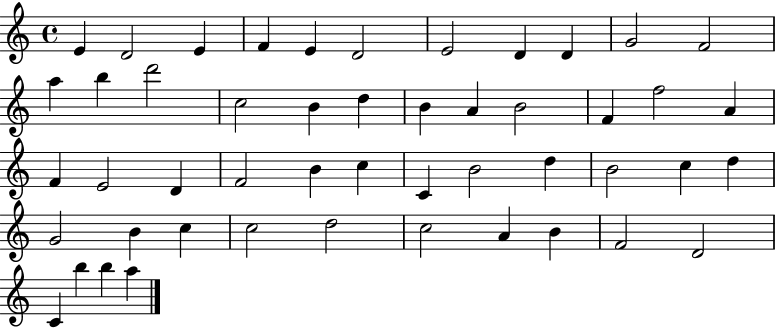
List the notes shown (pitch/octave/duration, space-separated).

E4/q D4/h E4/q F4/q E4/q D4/h E4/h D4/q D4/q G4/h F4/h A5/q B5/q D6/h C5/h B4/q D5/q B4/q A4/q B4/h F4/q F5/h A4/q F4/q E4/h D4/q F4/h B4/q C5/q C4/q B4/h D5/q B4/h C5/q D5/q G4/h B4/q C5/q C5/h D5/h C5/h A4/q B4/q F4/h D4/h C4/q B5/q B5/q A5/q